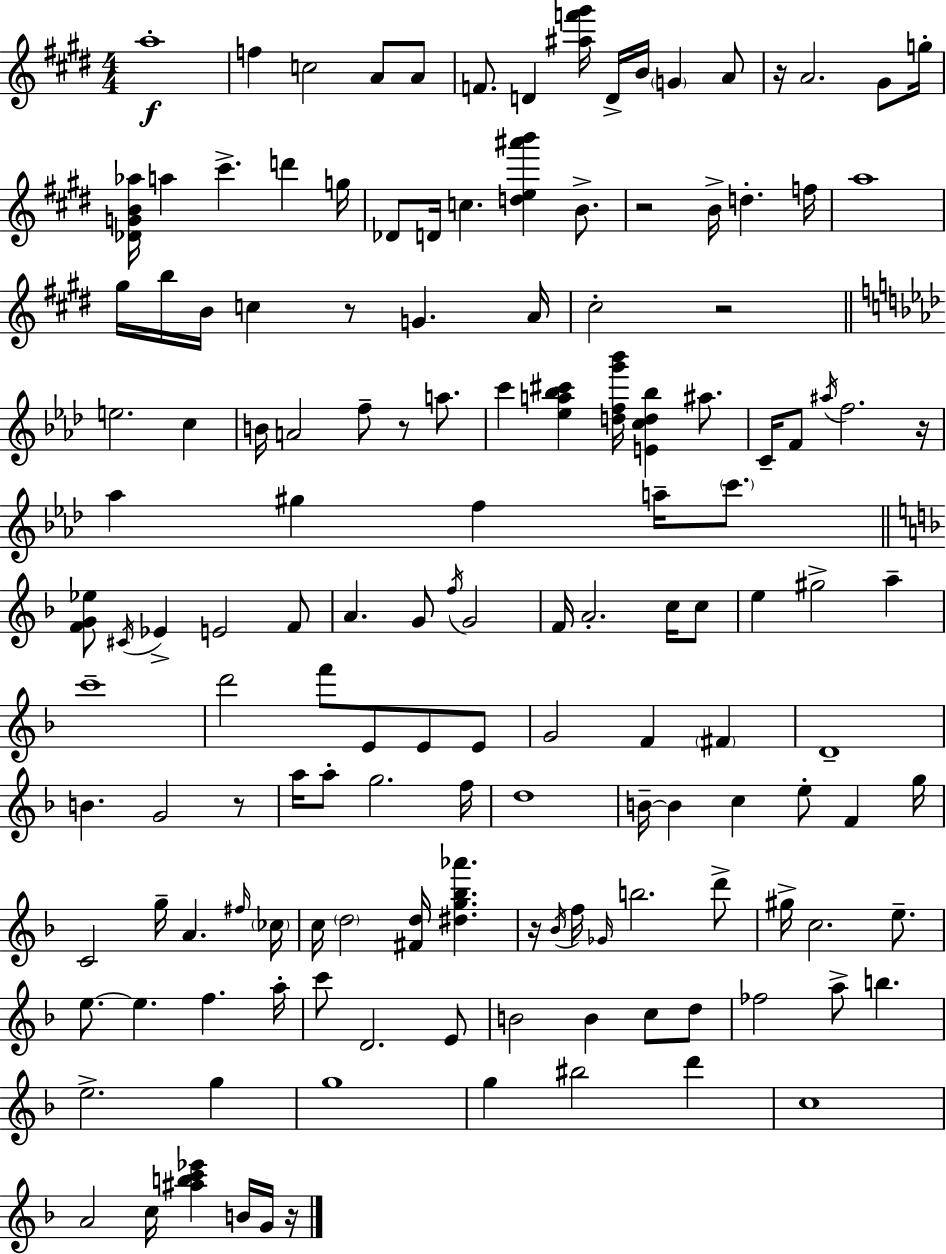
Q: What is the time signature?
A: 4/4